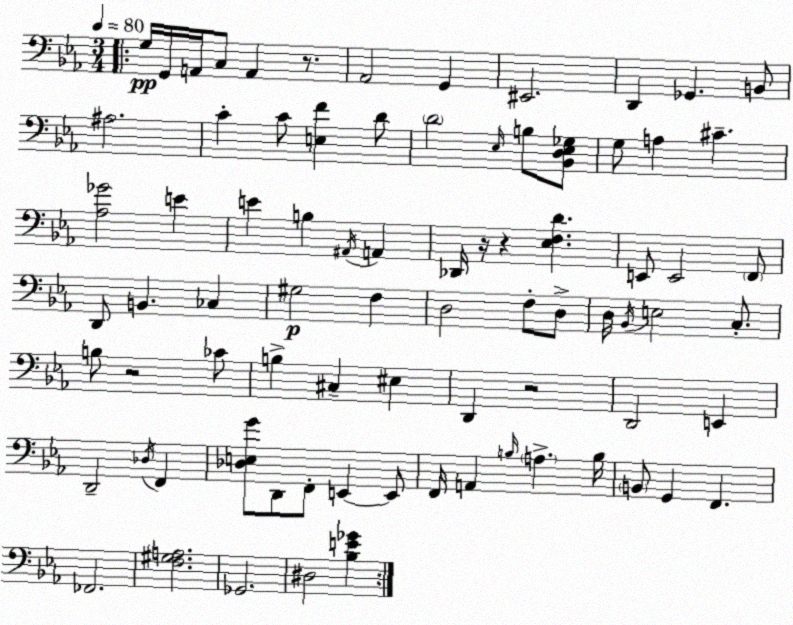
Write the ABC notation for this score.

X:1
T:
M:3/4
L:1/8
Q:1/4=80
K:Eb clef=bass
|: !pp!G,/2 G,,/2 =A,,/2 C, =A,,2 z3/2 | A,,4 G,,2 | ^E,,6 | D,,2 _G,,3 =B,, |
^A,6 | .C2 C [=E,F]2 D | D4 {E,/2} =B, [_B,,D,E,_G,] | G, =A,2 !tenuto!^C3 |
[A,_G]4 =E2 | =E2 =B,2 {/^A,,/2} =A,,2 | _D,,/2 z/2 z2 [E,F,=D]3 | =E,, =E,,4 F,, |
D,, =B,,3 _C,2 | !p!^G,4 F,2 | D,4 .F, !accent!D, | D,/2 {/B,,/2} =E,4 .C,3/2 |
=B, z4 _C | !accent!=B,2 !tenuto!^C,2 ^E,2 | D,,2 z4 | D,,4 =E,,2 |
!tenuto!D,,4 {/_D,/2} F,,2 | [_D,=E,G] =D,, .F,, =E,,2- =E,, | F,,/2 =A,,2 {=B,/2} !accent!=A,3 =B,/2 | =B,, G,,2 F,,3 |
_F,,6 | [F,^G,=A,]6 | _G,,6 | ^D,4 [B,=E_G]2 :|